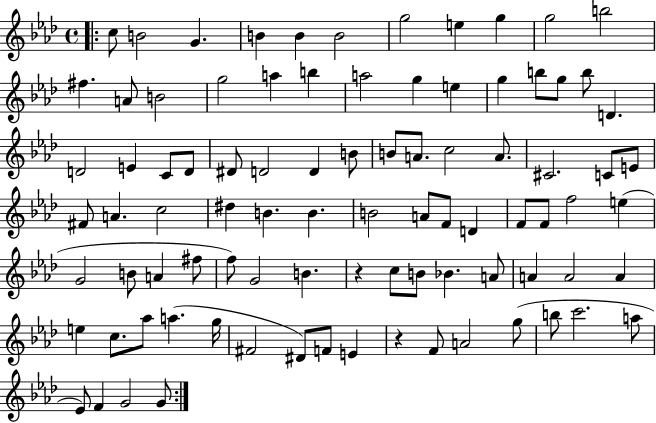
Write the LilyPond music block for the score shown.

{
  \clef treble
  \time 4/4
  \defaultTimeSignature
  \key aes \major
  \repeat volta 2 { \bar ".|:" c''8 b'2 g'4. | b'4 b'4 b'2 | g''2 e''4 g''4 | g''2 b''2 | \break fis''4. a'8 b'2 | g''2 a''4 b''4 | a''2 g''4 e''4 | g''4 b''8 g''8 b''8 d'4. | \break d'2 e'4 c'8 d'8 | dis'8 d'2 d'4 b'8 | b'8 a'8. c''2 a'8. | cis'2. c'8 e'8 | \break fis'8 a'4. c''2 | dis''4 b'4. b'4. | b'2 a'8 f'8 d'4 | f'8 f'8 f''2 e''4( | \break g'2 b'8 a'4 fis''8 | f''8) g'2 b'4. | r4 c''8 b'8 bes'4. a'8 | a'4 a'2 a'4 | \break e''4 c''8. aes''8 a''4.( g''16 | fis'2 dis'8) f'8 e'4 | r4 f'8 a'2 g''8( | b''8 c'''2. a''8 | \break ees'8) f'4 g'2 g'8 | }
}